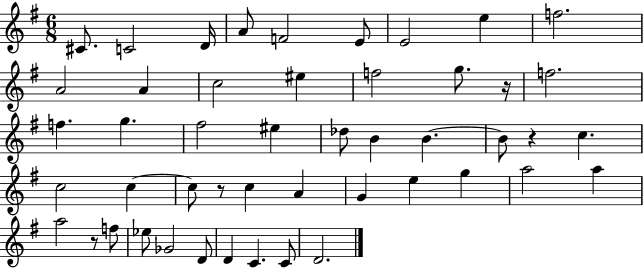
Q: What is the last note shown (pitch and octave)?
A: D4